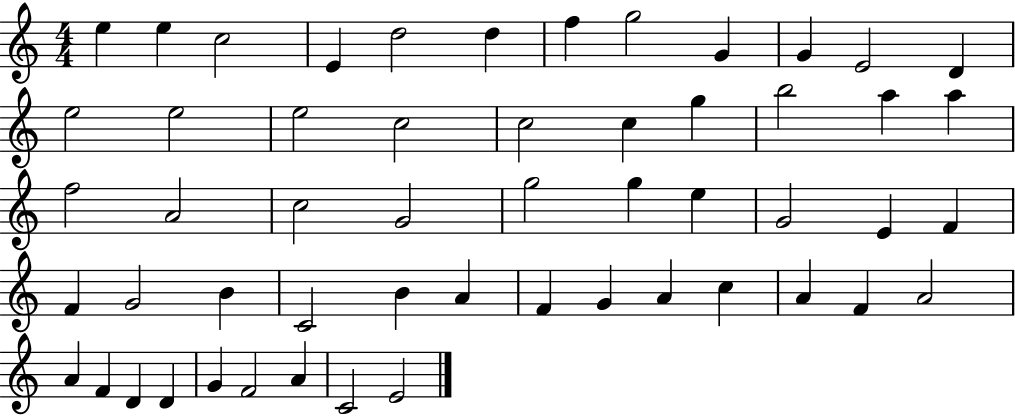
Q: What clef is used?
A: treble